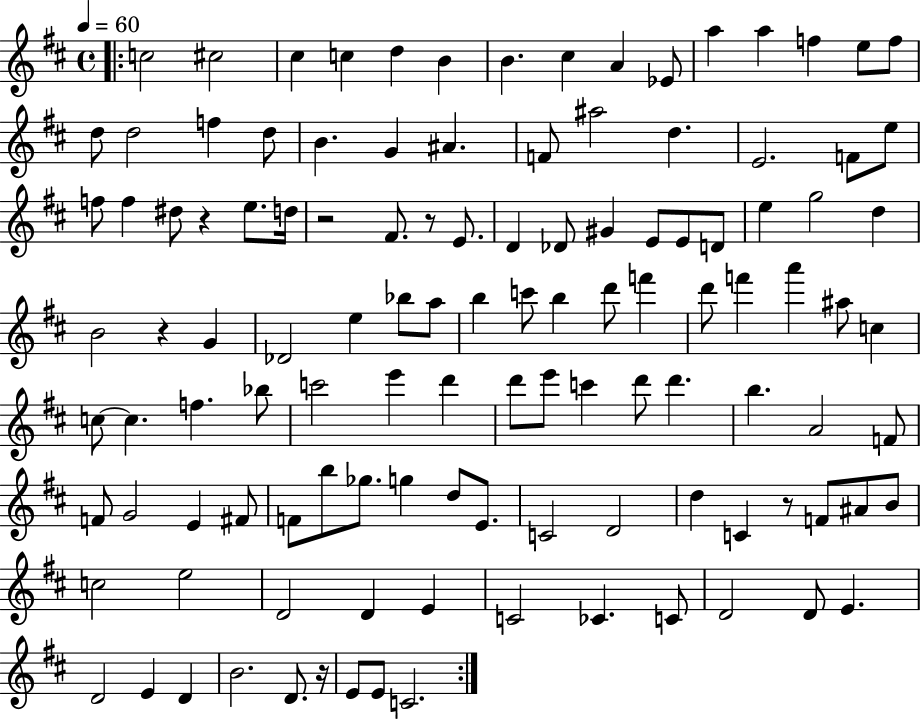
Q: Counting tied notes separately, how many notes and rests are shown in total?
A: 117